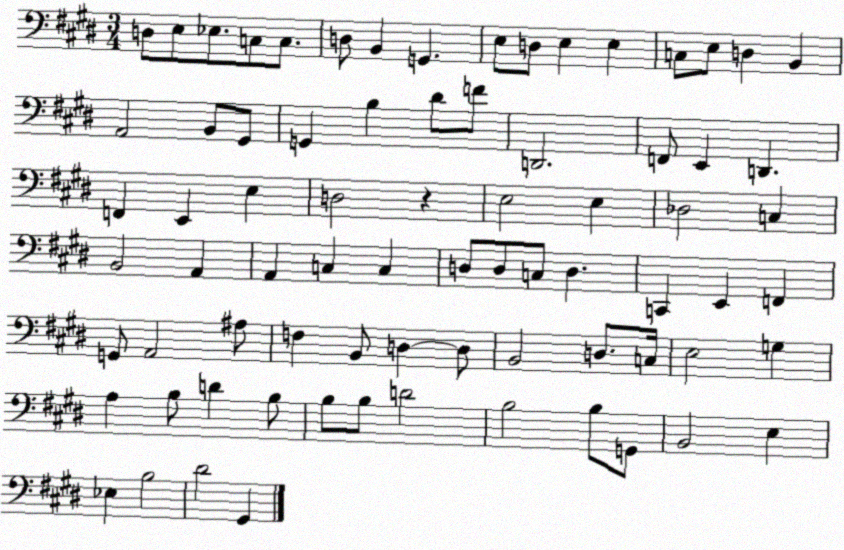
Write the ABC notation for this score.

X:1
T:
M:3/4
L:1/8
K:E clef=bass
=D, E, _E,3/2 =C, =C,3/2 | =D, B,,2 =G,,3 | E, =D, E,2 E,2 | =C, E, =D,2 B,,2 |
A,,4 B,, G,, | =G,,2 B,2 D =F | =D,,6 | =F,, E,,2 =D,,3 |
=F,,2 E,,2 E,2 | =D,4 z2 | E,4 E,2 | _D,4 =C,2 |
B,,4 A,,2 | A,,2 =C,2 =C,2 | =D, =D, =C, =D,3 | =C,,2 E,,2 =F,,2 |
=G,, A,,4 ^A, | =F,2 B,, =D,2- =D, | B,,4 =D,3/2 =C,/2 | E,4 =G,2 |
A,2 B, =D2 B, | B, B, =D4 | B,4 B, =G,, | B,,4 E,2 |
_E,2 B,4 | D4 G,,2 |]